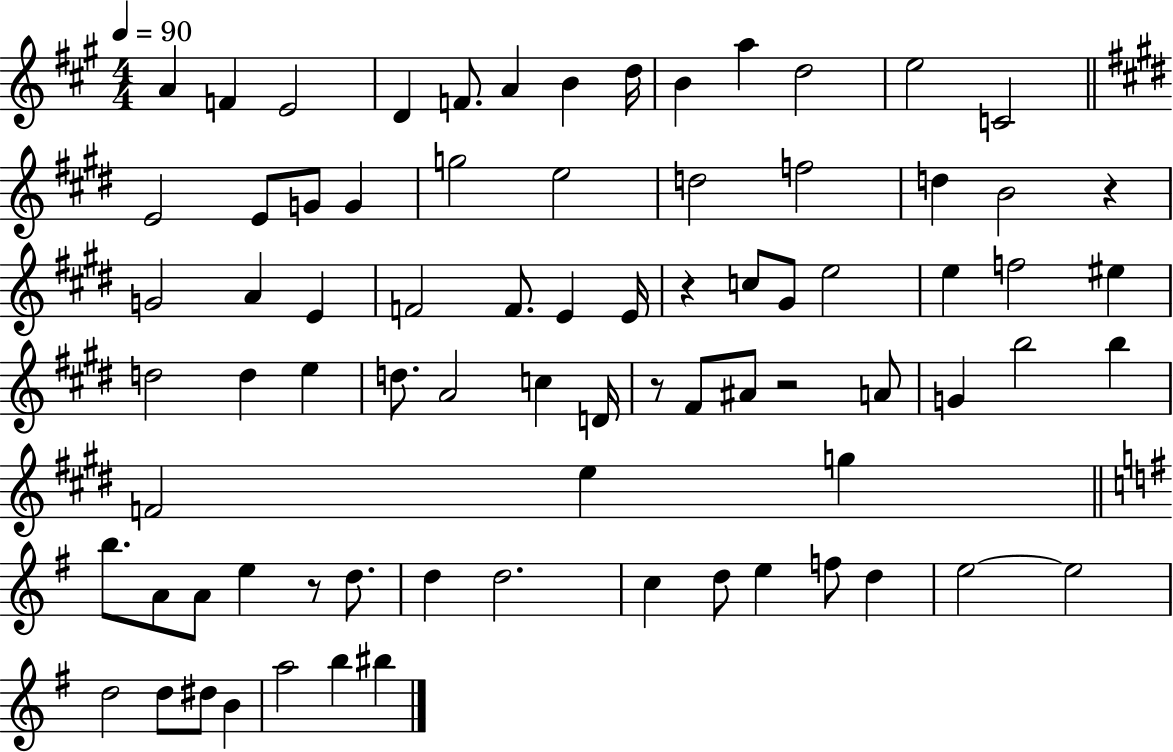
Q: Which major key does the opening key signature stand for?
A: A major